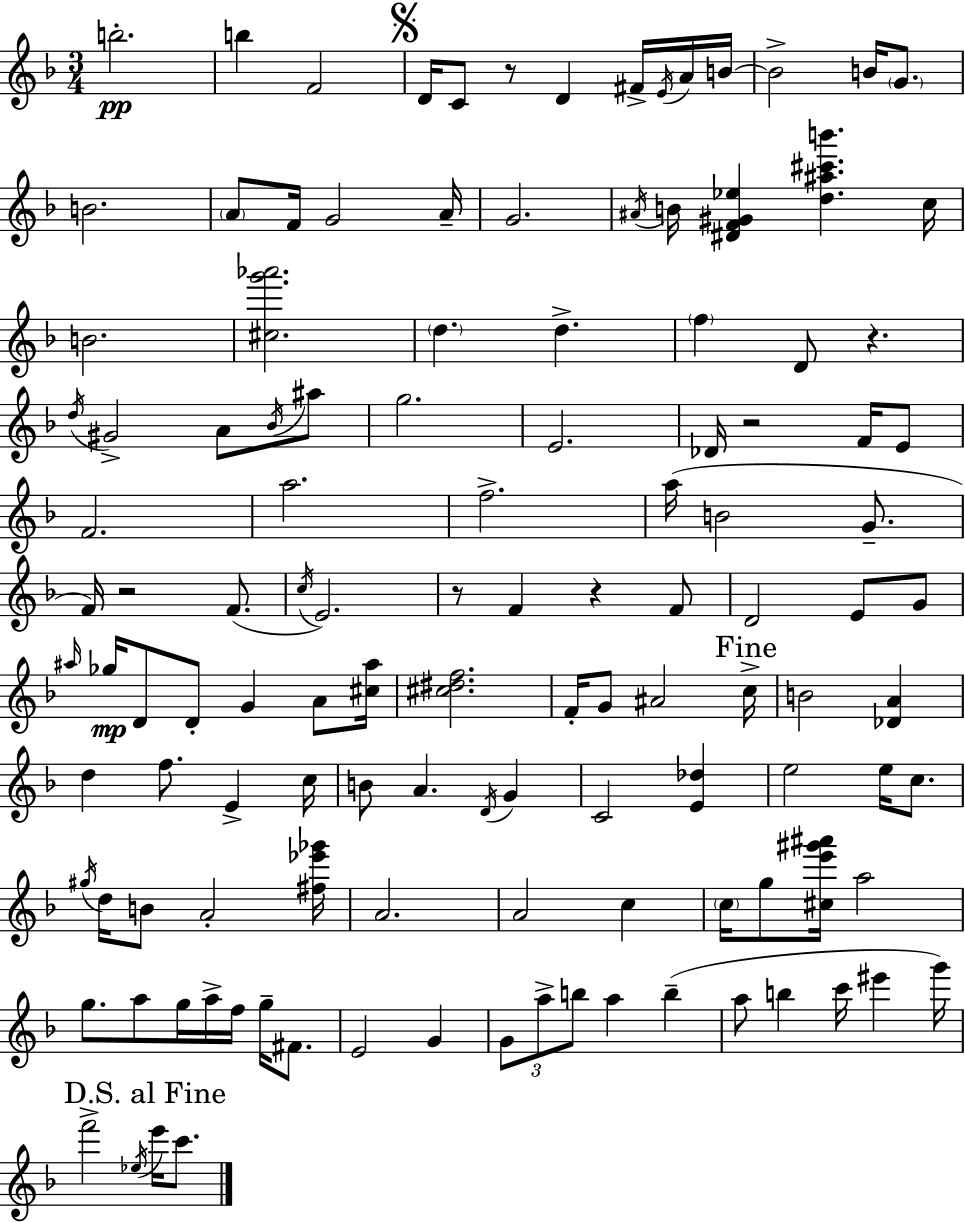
B5/h. B5/q F4/h D4/s C4/e R/e D4/q F#4/s {E4/s} A4/s B4/s B4/h B4/s G4/e. B4/h. A4/e F4/s G4/h A4/s G4/h. {A#4/s} B4/s [D#4,F4,G#4,Eb5]/q [D5,A#5,C#6,B6]/q. C5/s B4/h. [C#5,G6,Ab6]/h. D5/q. D5/q. F5/q D4/e R/q. {D5/s} G#4/h A4/e {Bb4/s} A#5/e G5/h. E4/h. Db4/s R/h F4/s E4/e F4/h. A5/h. F5/h. A5/s B4/h G4/e. F4/s R/h F4/e. {C5/s} E4/h. R/e F4/q R/q F4/e D4/h E4/e G4/e {A#5/s} Gb5/s D4/e D4/e G4/q A4/e [C#5,A#5]/s [C#5,D#5,F5]/h. F4/s G4/e A#4/h C5/s B4/h [Db4,A4]/q D5/q F5/e. E4/q C5/s B4/e A4/q. {D4/s} G4/q C4/h [E4,Db5]/q E5/h E5/s C5/e. {G#5/s} D5/s B4/e A4/h [F#5,Eb6,Gb6]/s A4/h. A4/h C5/q C5/s G5/e [C#5,E6,G#6,A#6]/s A5/h G5/e. A5/e G5/s A5/s F5/s G5/s F#4/e. E4/h G4/q 3(G4/e A5/e B5/e) A5/q B5/q A5/e B5/q C6/s E#6/q G6/s F6/h {Eb5/s} E6/s C6/e.